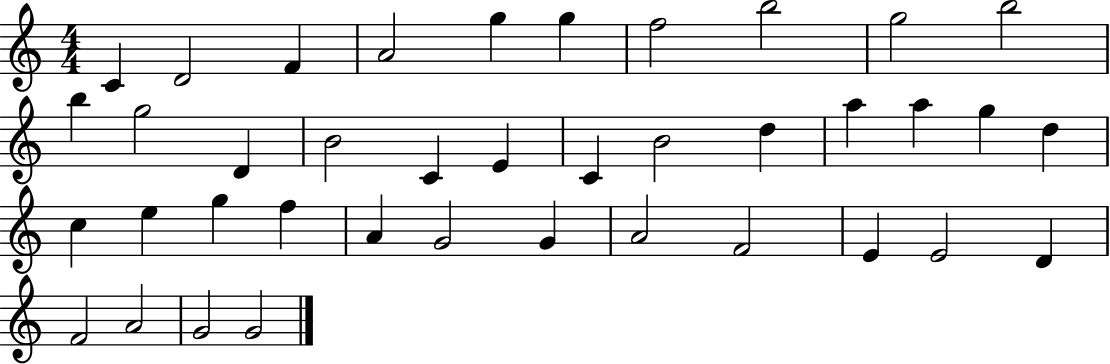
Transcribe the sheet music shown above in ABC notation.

X:1
T:
M:4/4
L:1/8
K:C
C2 D4 F2 | A4 g2 g2 | f4 b4 | g4 b4 |
b2 g4 D2 | B4 C2 E2 | C2 B4 d2 | a2 a2 g2 d2 |
c2 e2 g2 f2 | A2 G4 G2 | A4 F4 | E2 E4 D2 |
F4 A4 | G4 G4 |]